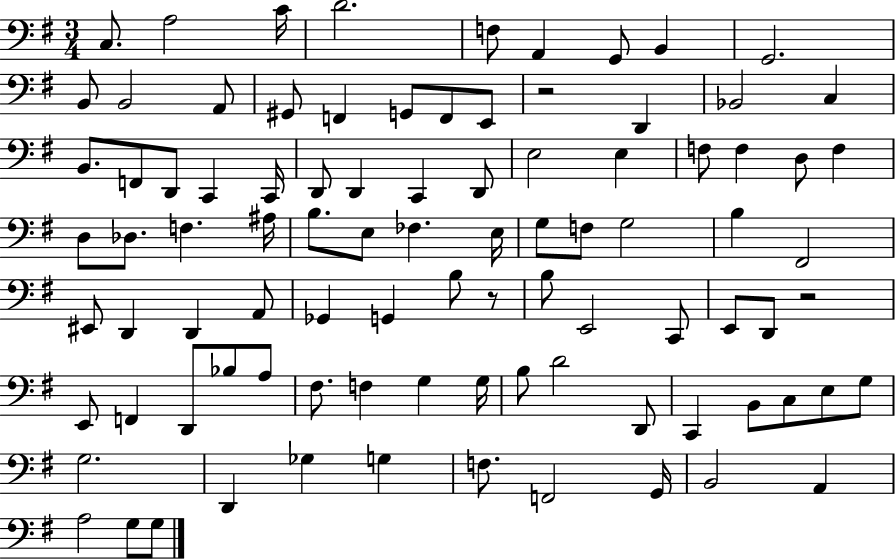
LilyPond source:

{
  \clef bass
  \numericTimeSignature
  \time 3/4
  \key g \major
  c8. a2 c'16 | d'2. | f8 a,4 g,8 b,4 | g,2. | \break b,8 b,2 a,8 | gis,8 f,4 g,8 f,8 e,8 | r2 d,4 | bes,2 c4 | \break b,8. f,8 d,8 c,4 c,16 | d,8 d,4 c,4 d,8 | e2 e4 | f8 f4 d8 f4 | \break d8 des8. f4. ais16 | b8. e8 fes4. e16 | g8 f8 g2 | b4 fis,2 | \break eis,8 d,4 d,4 a,8 | ges,4 g,4 b8 r8 | b8 e,2 c,8 | e,8 d,8 r2 | \break e,8 f,4 d,8 bes8 a8 | fis8. f4 g4 g16 | b8 d'2 d,8 | c,4 b,8 c8 e8 g8 | \break g2. | d,4 ges4 g4 | f8. f,2 g,16 | b,2 a,4 | \break a2 g8 g8 | \bar "|."
}